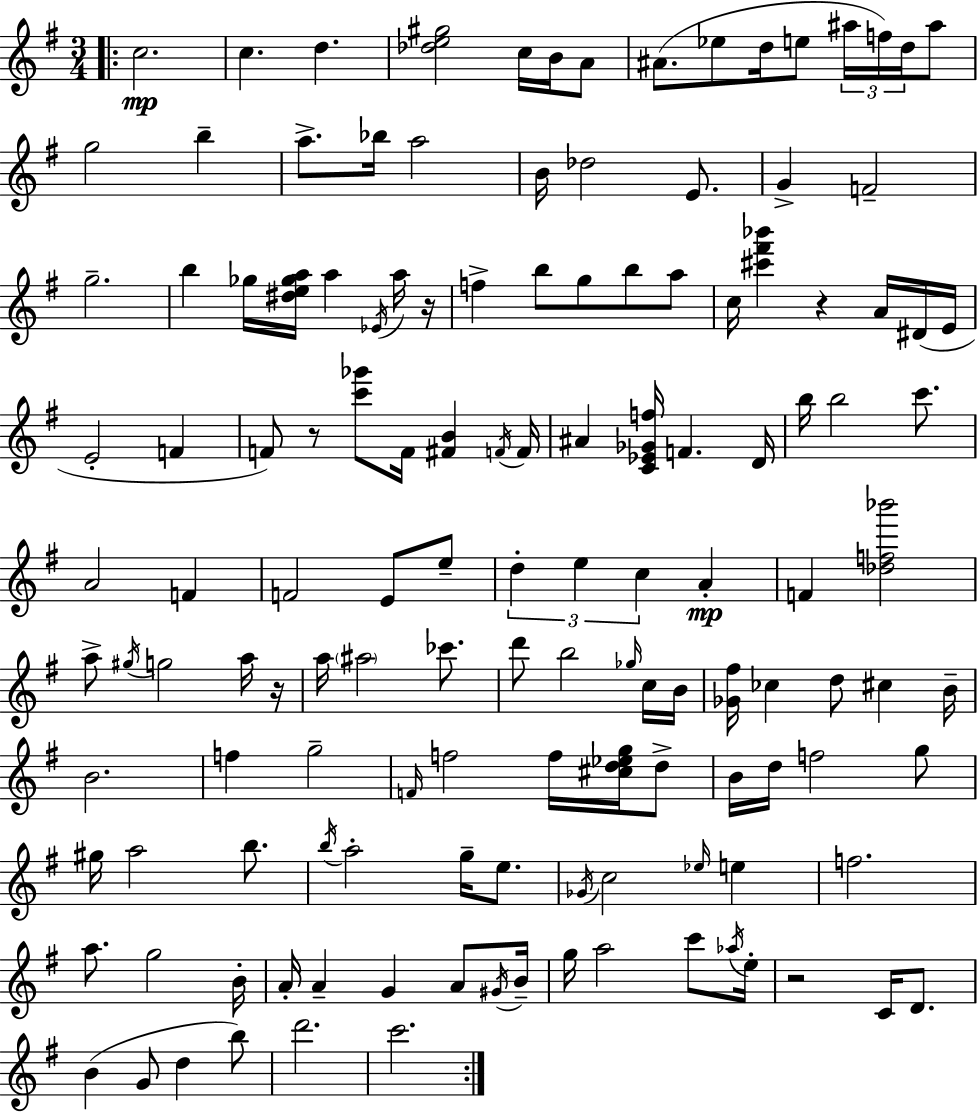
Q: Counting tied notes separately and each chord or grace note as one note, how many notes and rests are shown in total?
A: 136